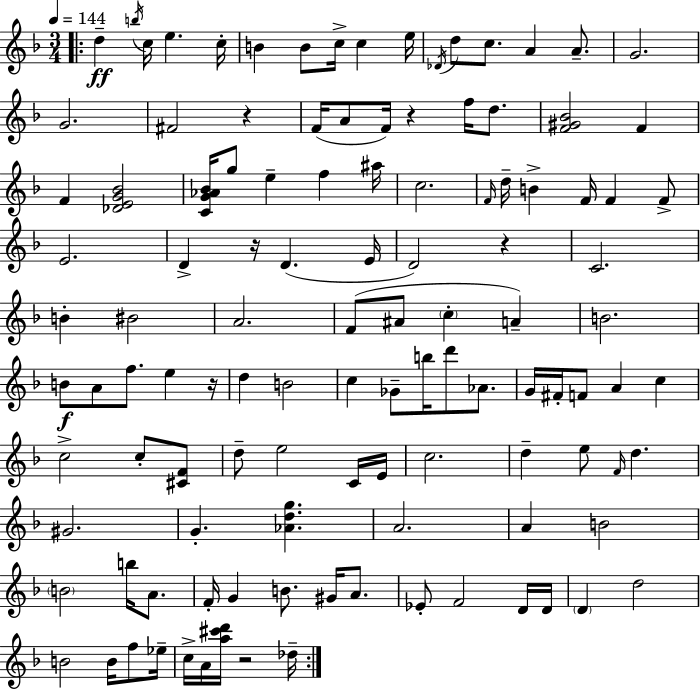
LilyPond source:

{
  \clef treble
  \numericTimeSignature
  \time 3/4
  \key f \major
  \tempo 4 = 144
  \repeat volta 2 { \bar ".|:" d''4--\ff \acciaccatura { b''16 } c''16 e''4. c''16-. | b'4 b'8 c''16-> c''4 e''16 | \acciaccatura { des'16 } d''8 c''8. a'4 a'8.-- | g'2. | \break g'2. | fis'2 r4 | f'16( a'8 f'16) r4 f''16 d''8. | <f' gis' bes'>2 f'4 | \break f'4 <des' e' g' bes'>2 | <c' g' aes' bes'>16 g''8 e''4-- f''4 ais''16 | c''2. | \grace { f'16 } d''16-- b'4-> f'16 f'4 f'8-> | \break e'2. | d'4-> r16 d'4.( e'16 | d'2) r4 | c'2. | \break b'4-. bis'2 | a'2. | f'8( ais'8 \parenthesize c''4-. a'4--) | b'2. | \break b'8\f a'8 f''8. e''4 r16 | d''4 b'2 | c''4 ges'8-- b''16 d'''8 aes'8. | g'16 fis'16-. f'8 a'4 c''4 | \break c''2-> c''8-. <cis' f'>8 | d''8-- e''2 c'16 e'16 | c''2. | d''4-- e''8 \grace { f'16 } d''4. | \break gis'2. | g'4.-. <aes' d'' g''>4. | a'2. | a'4 b'2 | \break \parenthesize b'2 b''16 a'8. | f'16-. g'4 b'8. gis'16 a'8. | ees'8-. f'2 d'16 d'16 | \parenthesize d'4 d''2 | \break b'2 b'16 f''8 ees''16-- | c''16-> a'16 <a'' cis''' d'''>16 r2 des''16-- | }
}